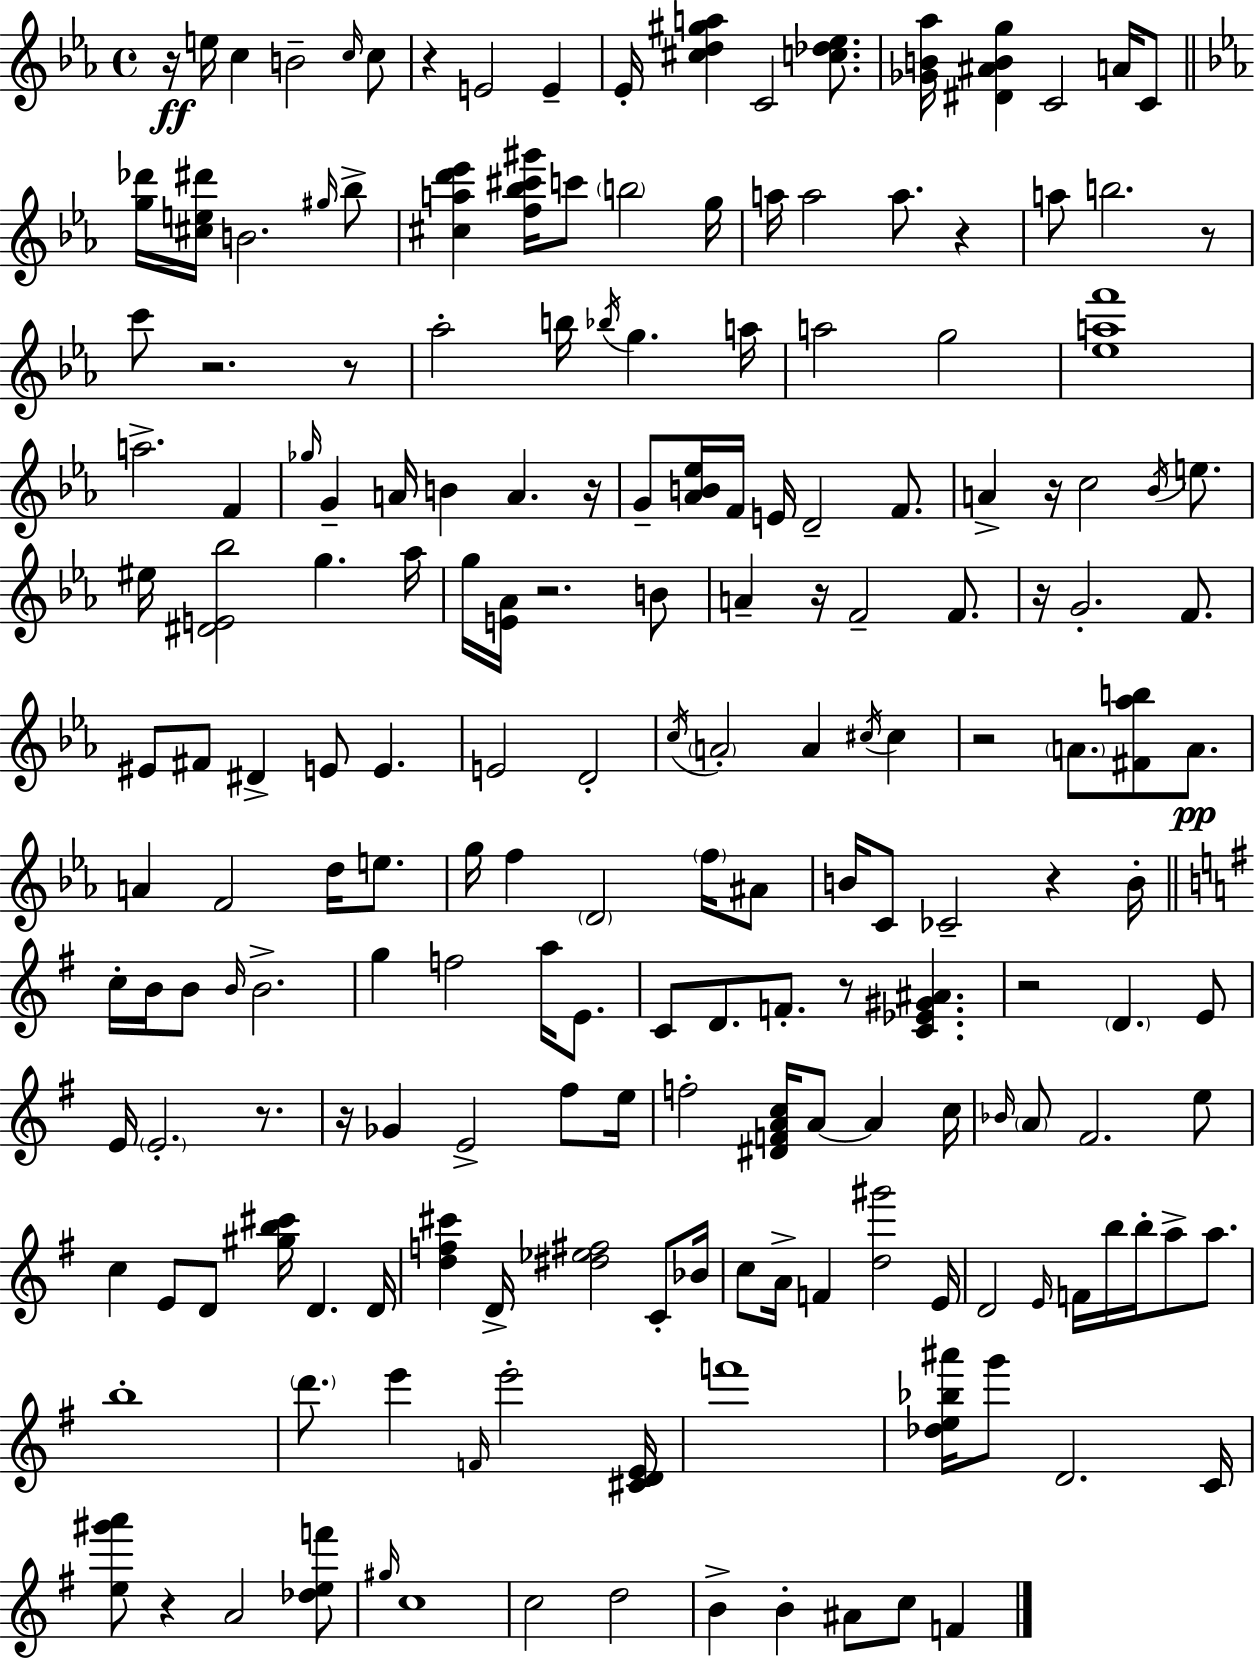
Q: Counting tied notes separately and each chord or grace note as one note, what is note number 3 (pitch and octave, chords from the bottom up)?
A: B4